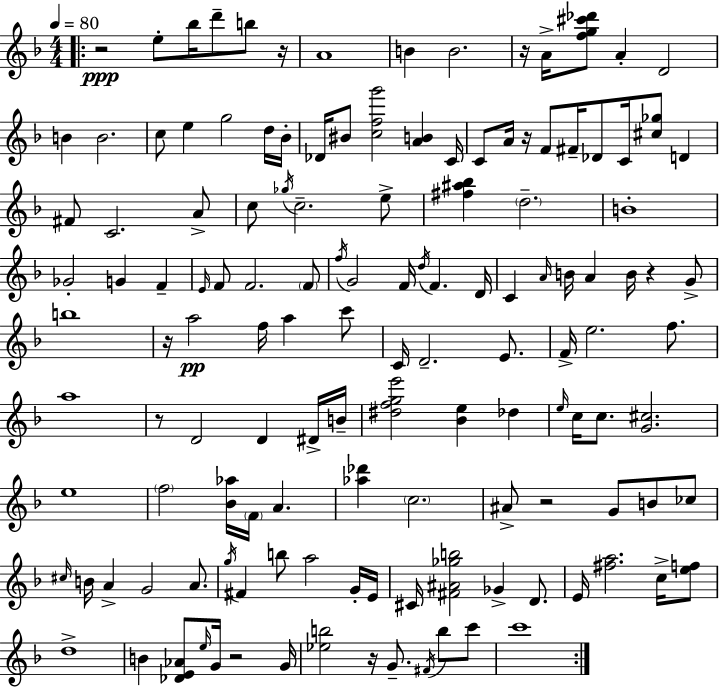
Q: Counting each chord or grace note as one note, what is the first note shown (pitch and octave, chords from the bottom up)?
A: E5